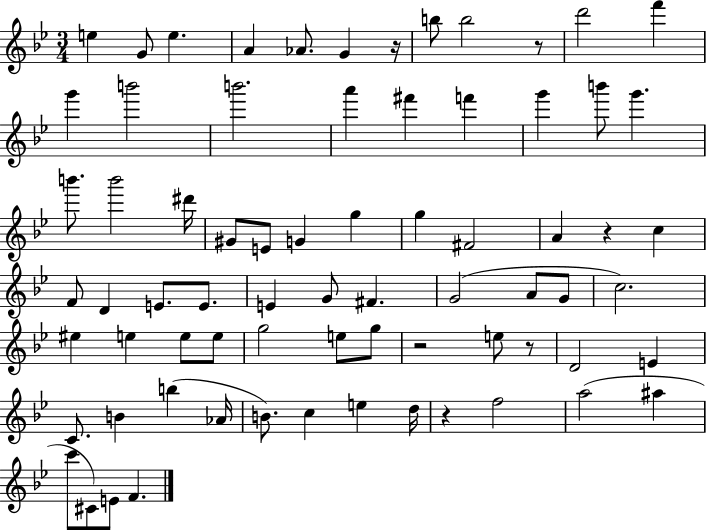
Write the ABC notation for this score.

X:1
T:
M:3/4
L:1/8
K:Bb
=e2 G =e3 | A2 _A3/2 G2 z/2 | =b =b4 z | d'4 f'2 |
g'2 =b'4 | =b'6 | a'2 ^f'2 =f'2 | g'2 =b' g'3 |
=b'3/2 =b'4 ^d'/2 | ^G =E =G2 =g2 | g2 ^F4 | A2 z2 c2 |
F D2 =E3/2 =E3/2 | =E2 G ^F3 | (G4 A G | c6) |
^e2 =e2 =e =e | g4 =e g | z4 =e z | D4 =E2 |
C3/2 =B2 (=b2 _A/2 | =B3/2) c2 =e2 d/2 | z2 f4 | (a4 ^a2 |
c' ^C) =E F3 |]